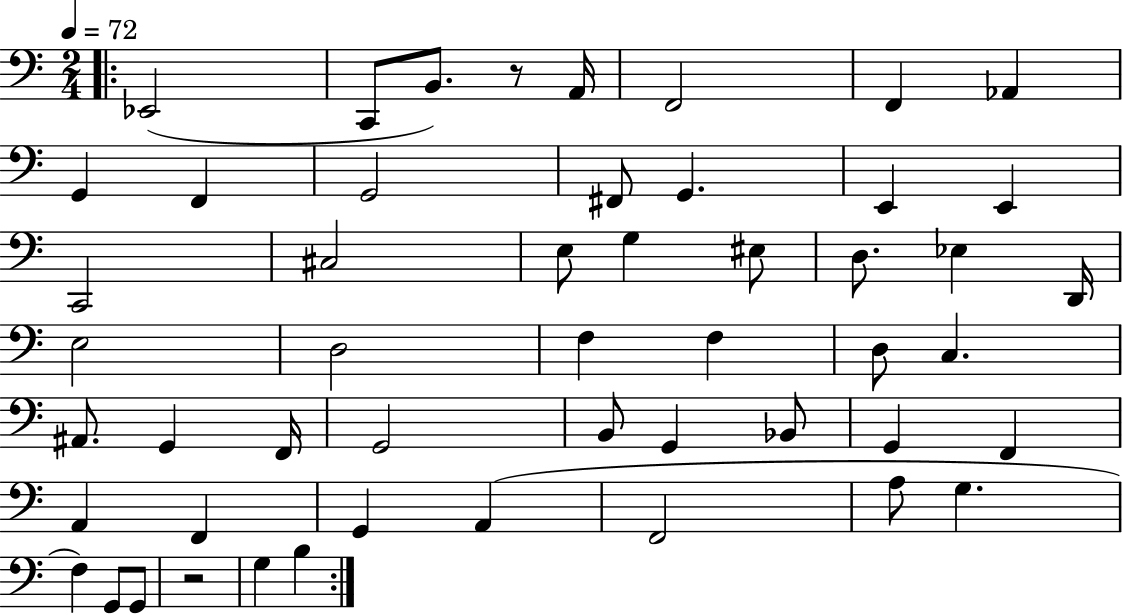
Eb2/h C2/e B2/e. R/e A2/s F2/h F2/q Ab2/q G2/q F2/q G2/h F#2/e G2/q. E2/q E2/q C2/h C#3/h E3/e G3/q E#3/e D3/e. Eb3/q D2/s E3/h D3/h F3/q F3/q D3/e C3/q. A#2/e. G2/q F2/s G2/h B2/e G2/q Bb2/e G2/q F2/q A2/q F2/q G2/q A2/q F2/h A3/e G3/q. F3/q G2/e G2/e R/h G3/q B3/q